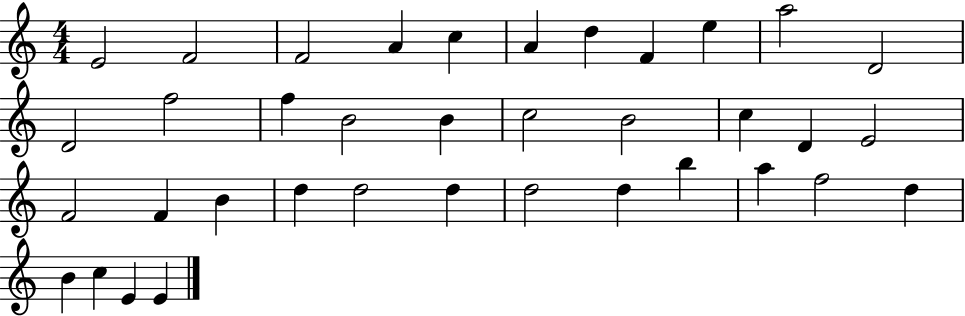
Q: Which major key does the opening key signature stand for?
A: C major